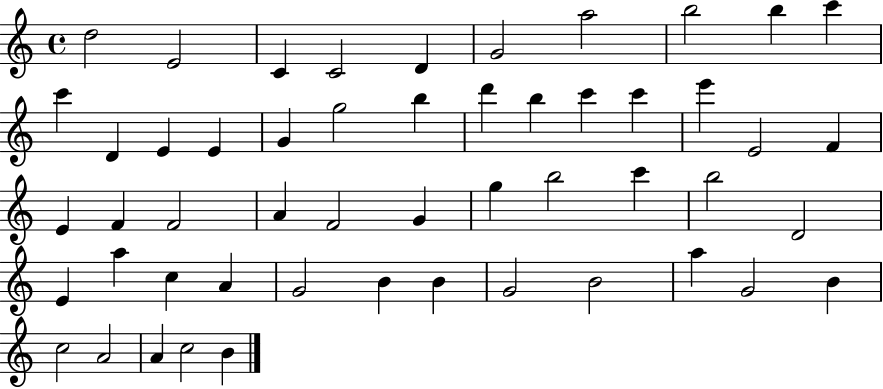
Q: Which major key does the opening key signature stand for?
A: C major